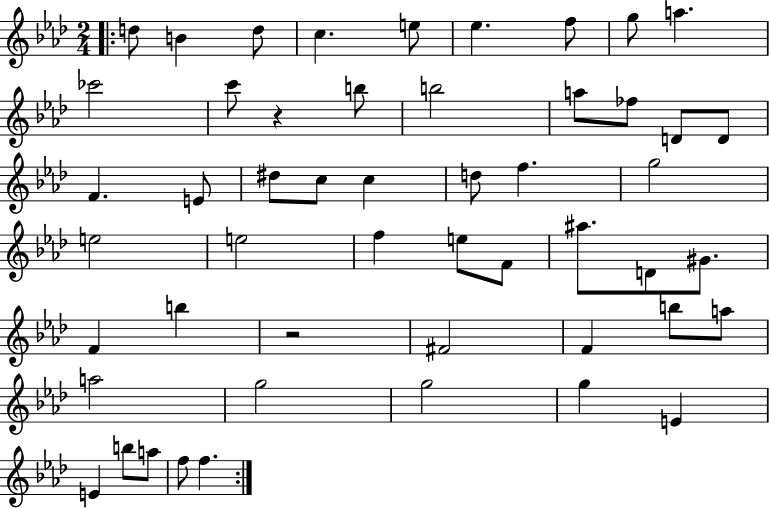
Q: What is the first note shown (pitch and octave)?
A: D5